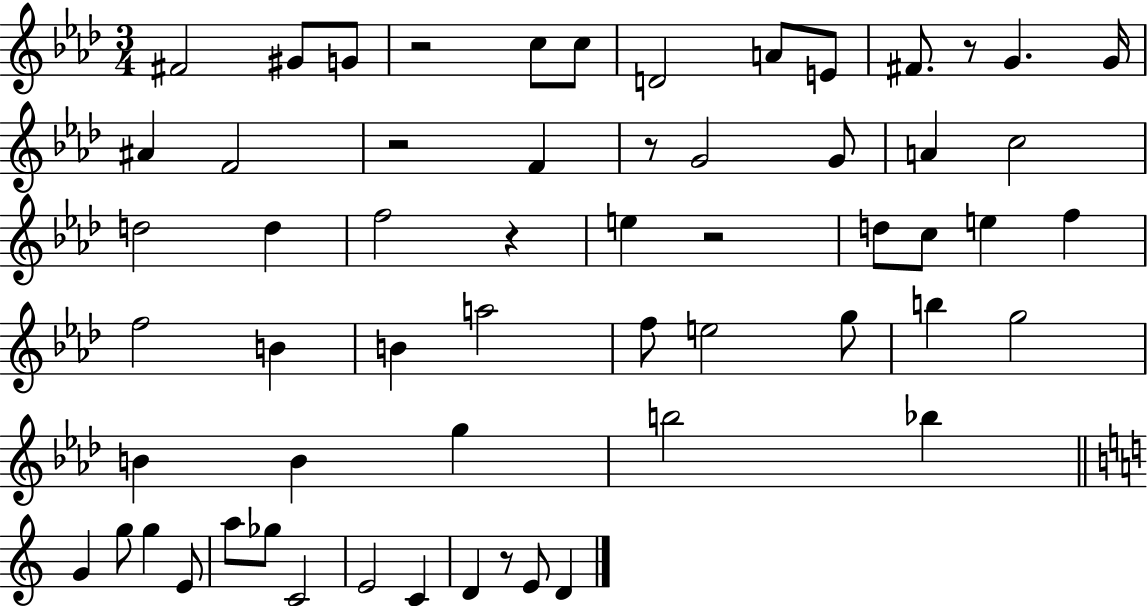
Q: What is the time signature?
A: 3/4